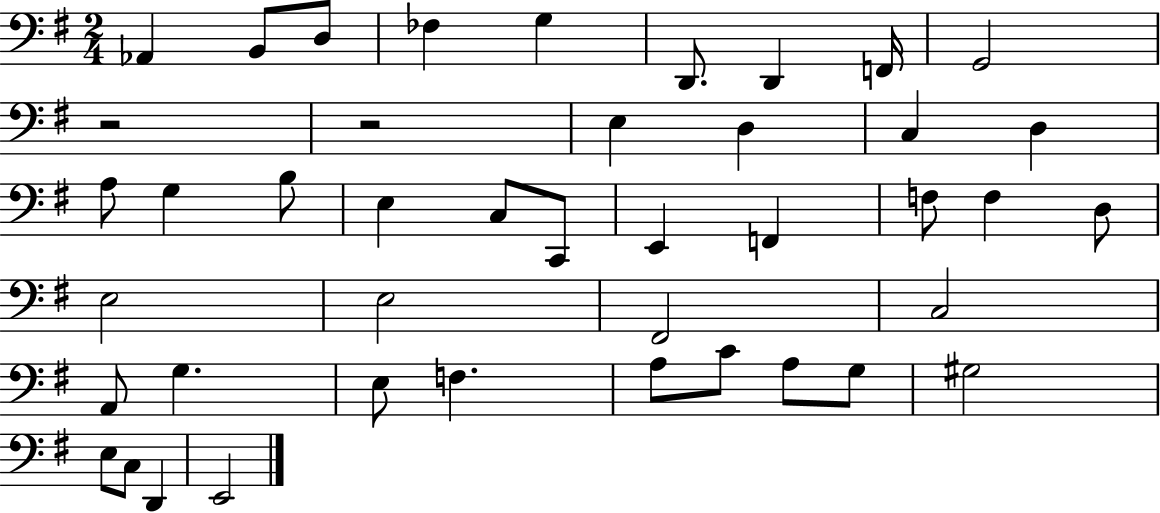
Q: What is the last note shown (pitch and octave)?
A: E2